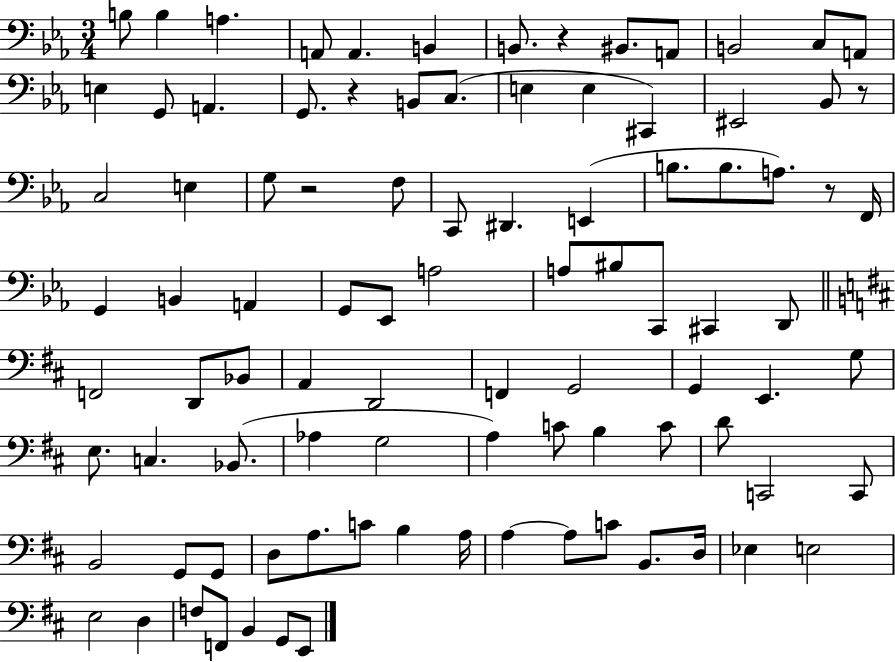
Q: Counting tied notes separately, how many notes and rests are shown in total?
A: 94